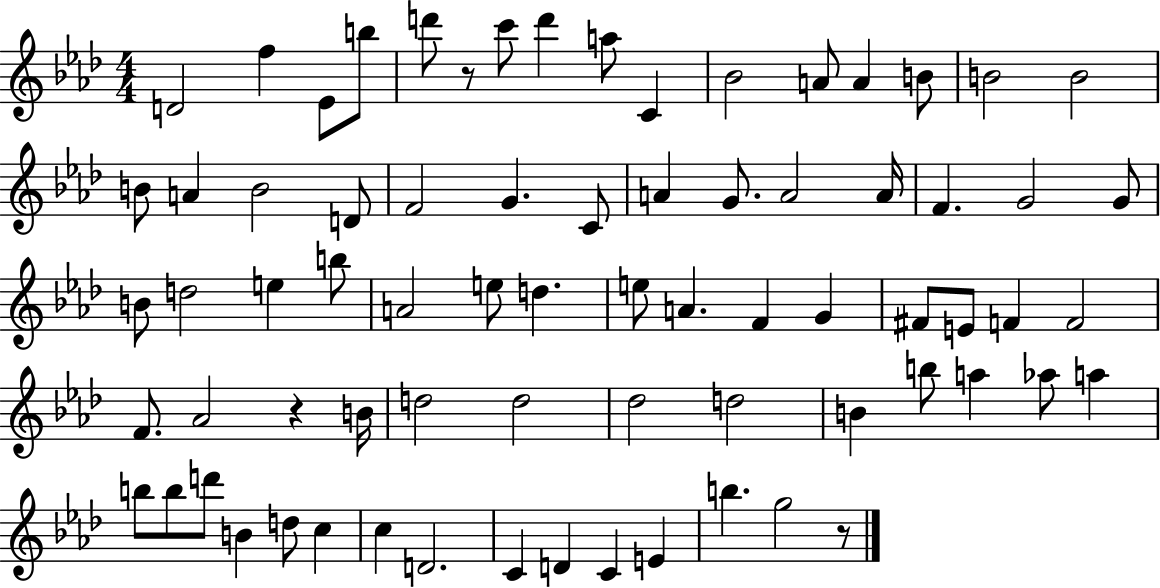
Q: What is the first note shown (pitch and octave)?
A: D4